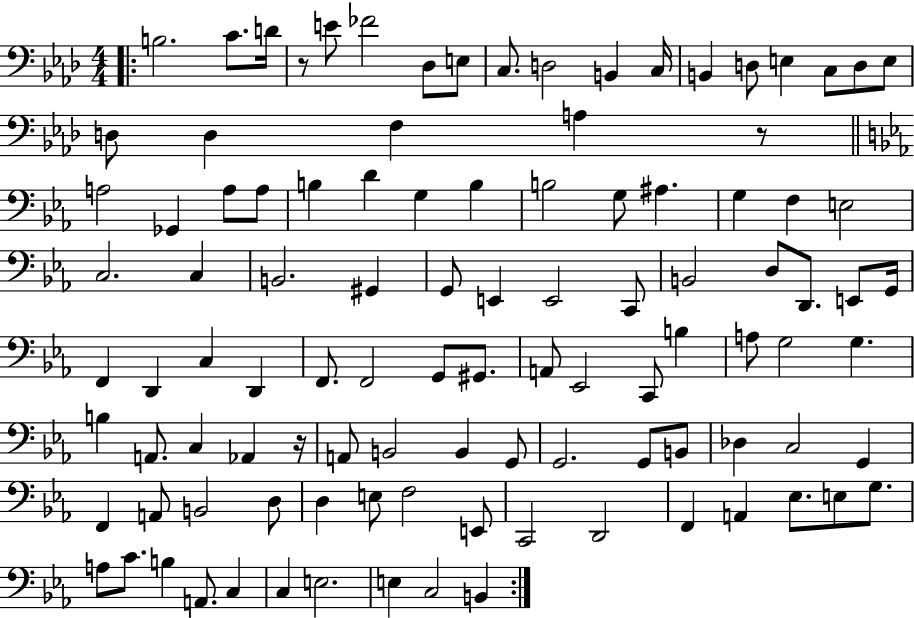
B3/h. C4/e. D4/s R/e E4/e Fb4/h Db3/e E3/e C3/e. D3/h B2/q C3/s B2/q D3/e E3/q C3/e D3/e E3/e D3/e D3/q F3/q A3/q R/e A3/h Gb2/q A3/e A3/e B3/q D4/q G3/q B3/q B3/h G3/e A#3/q. G3/q F3/q E3/h C3/h. C3/q B2/h. G#2/q G2/e E2/q E2/h C2/e B2/h D3/e D2/e. E2/e G2/s F2/q D2/q C3/q D2/q F2/e. F2/h G2/e G#2/e. A2/e Eb2/h C2/e B3/q A3/e G3/h G3/q. B3/q A2/e. C3/q Ab2/q R/s A2/e B2/h B2/q G2/e G2/h. G2/e B2/e Db3/q C3/h G2/q F2/q A2/e B2/h D3/e D3/q E3/e F3/h E2/e C2/h D2/h F2/q A2/q Eb3/e. E3/e G3/e. A3/e C4/e. B3/q A2/e. C3/q C3/q E3/h. E3/q C3/h B2/q